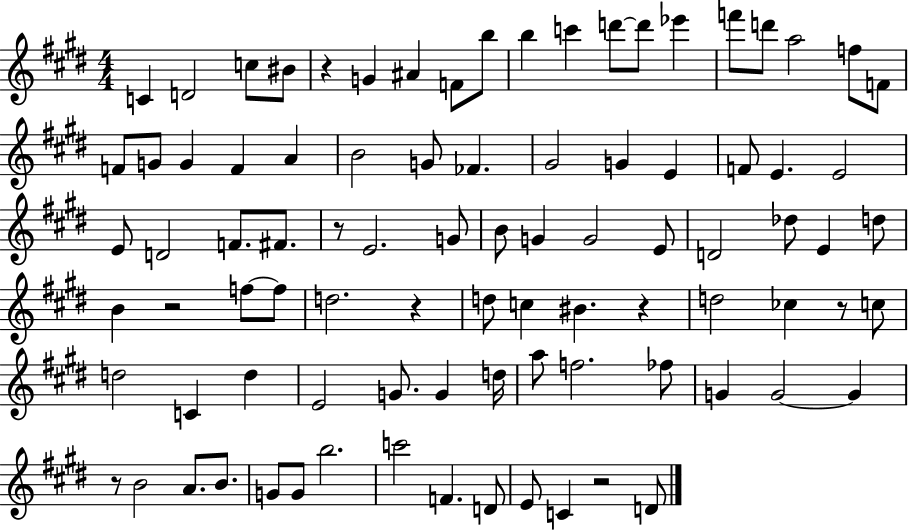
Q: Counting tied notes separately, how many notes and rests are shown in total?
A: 89